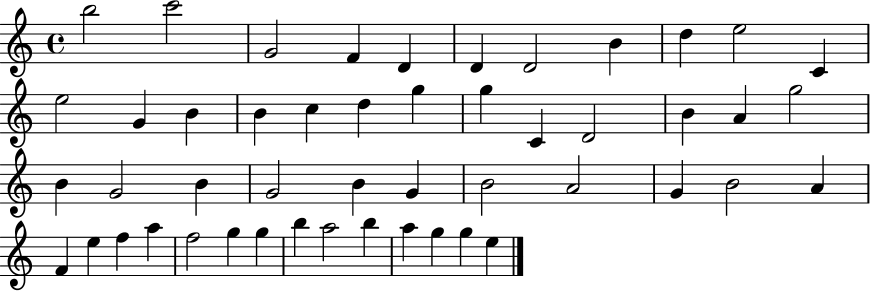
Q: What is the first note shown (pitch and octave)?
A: B5